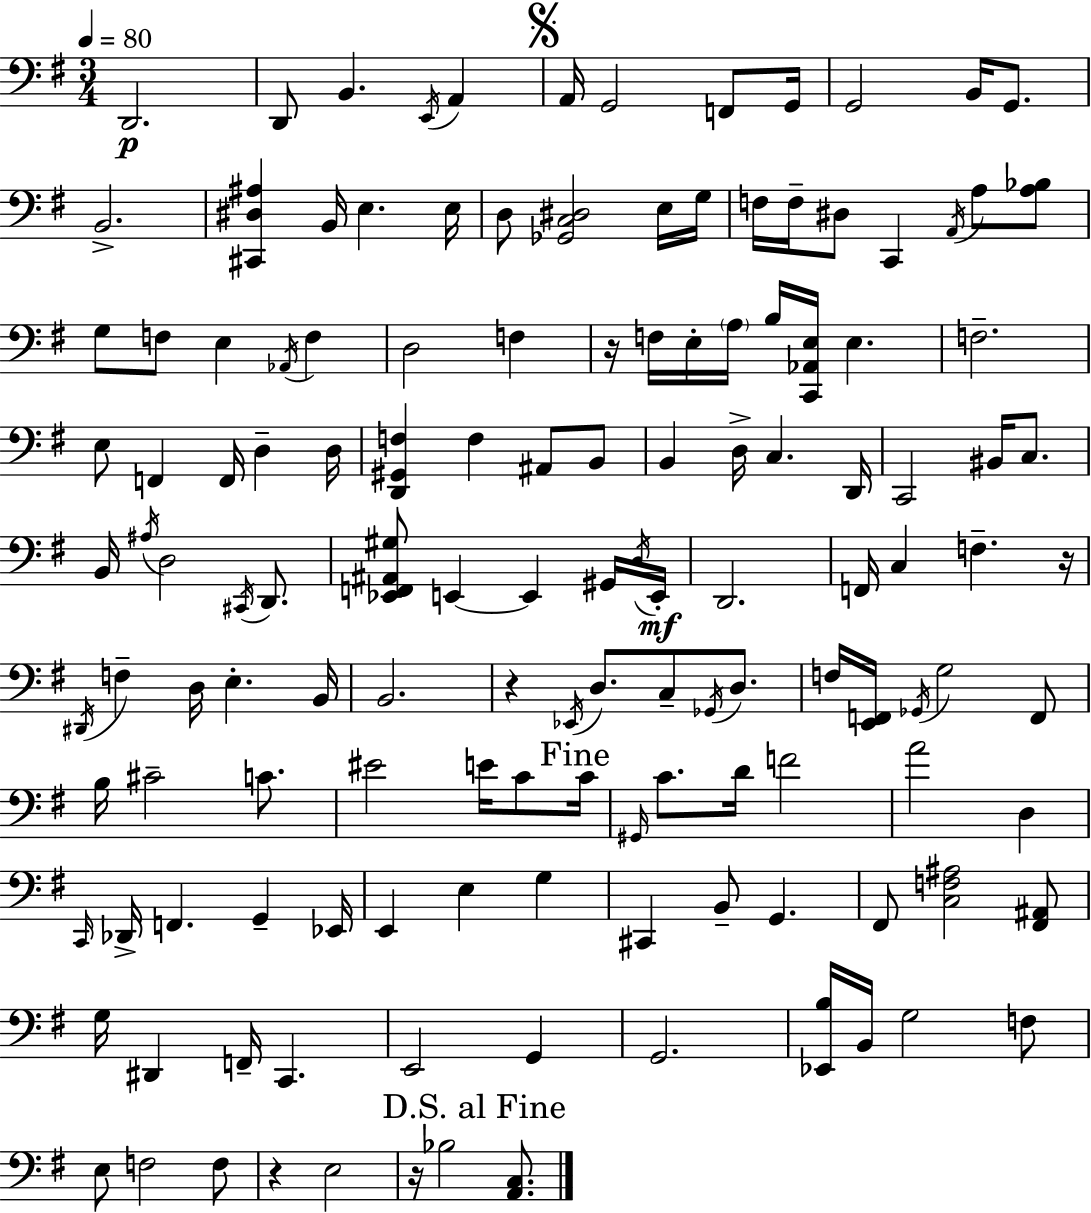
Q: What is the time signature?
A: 3/4